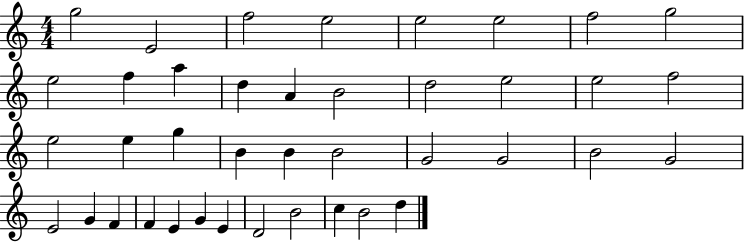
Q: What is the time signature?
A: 4/4